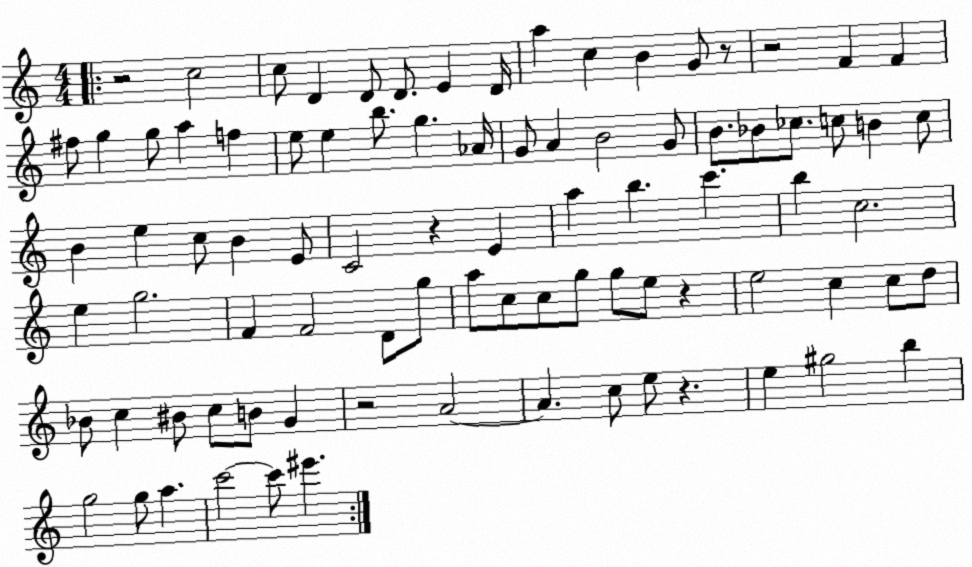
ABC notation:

X:1
T:
M:4/4
L:1/8
K:C
|: z4 c4 | c D2 D D3/2 E2 D/2 | a2 c2 B2 G z | z4 F2 F2 |
^f g2 g a2 =f2 | e e2 b3/2 g3 _A/2 | G A2 B4 G | B3/2 _B _c3/2 =c =B2 =c |
B2 e2 c B2 E | C4 z2 E2 | a2 b3 c'3 | b2 c6 |
e2 g6 | F2 F4 D g | a c c g g e z2 | e4 c2 c d |
_B c2 ^B c =B G2 | z4 A4- | A3 c e z3 | e2 ^g4 b2 |
g4 g a3 | c'4- c' ^e'3 :|